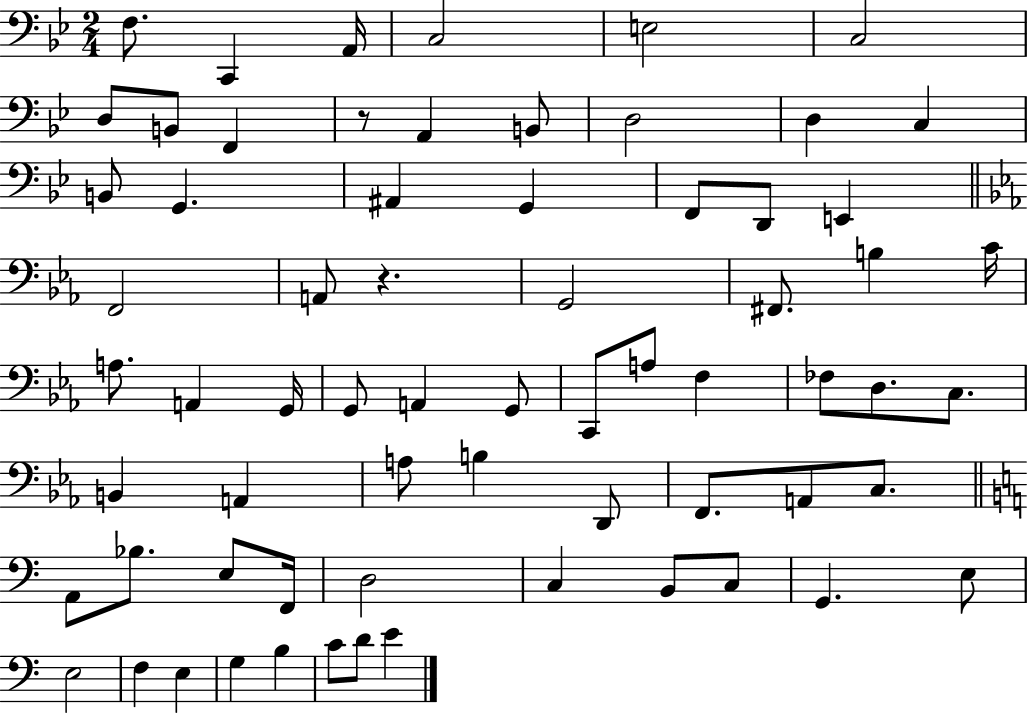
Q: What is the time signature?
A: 2/4